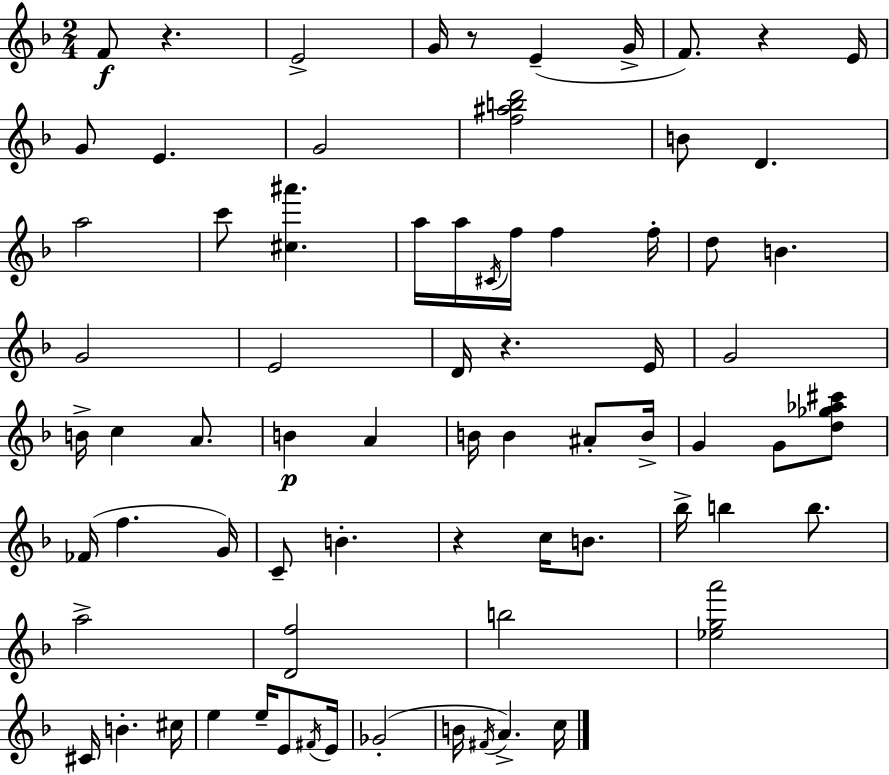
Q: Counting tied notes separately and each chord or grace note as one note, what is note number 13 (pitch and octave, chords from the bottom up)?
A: D4